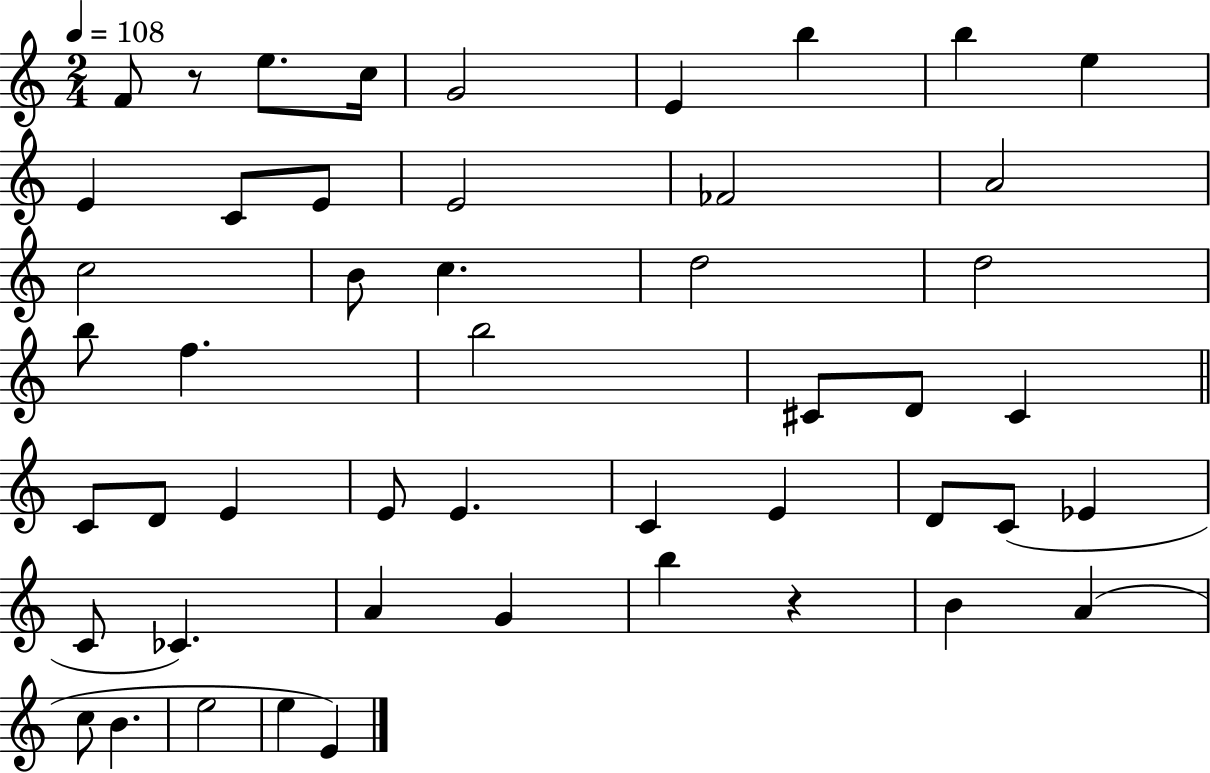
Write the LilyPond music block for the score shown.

{
  \clef treble
  \numericTimeSignature
  \time 2/4
  \key c \major
  \tempo 4 = 108
  f'8 r8 e''8. c''16 | g'2 | e'4 b''4 | b''4 e''4 | \break e'4 c'8 e'8 | e'2 | fes'2 | a'2 | \break c''2 | b'8 c''4. | d''2 | d''2 | \break b''8 f''4. | b''2 | cis'8 d'8 cis'4 | \bar "||" \break \key a \minor c'8 d'8 e'4 | e'8 e'4. | c'4 e'4 | d'8 c'8( ees'4 | \break c'8 ces'4.) | a'4 g'4 | b''4 r4 | b'4 a'4( | \break c''8 b'4. | e''2 | e''4 e'4) | \bar "|."
}